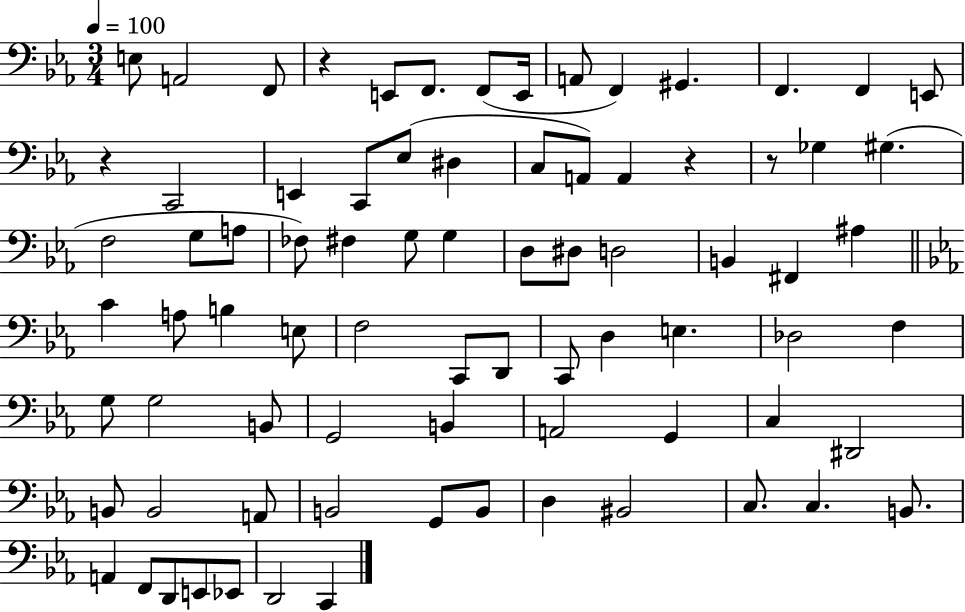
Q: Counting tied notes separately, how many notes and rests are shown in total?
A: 79